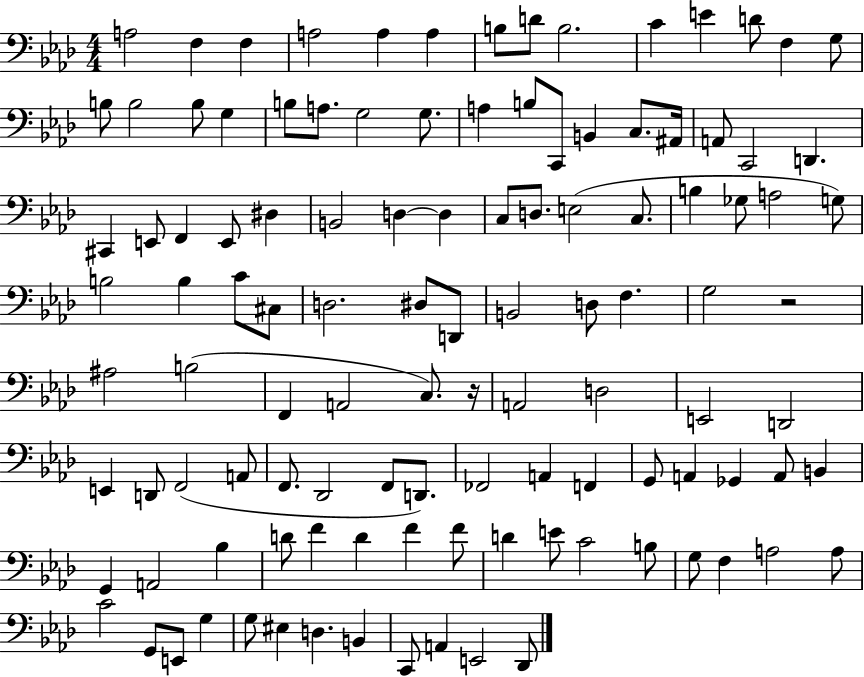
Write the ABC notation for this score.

X:1
T:
M:4/4
L:1/8
K:Ab clef=bass
=A,4 F,2 F,2 | =A,4 =A,2 =A,2 | =B, =D =B,6 | C2 =E2 =D F,2 G, |
=B, =B,4 =B, G,2 | =B, =A,3/2 G,4 G,3/2 | =A,2 =B, C,, =B,,2 C,3/2 ^A,,/2 | =A,, C,,4 =D,,3 |
^C,,2 =E,, F,,2 =E,, ^D,2 | =B,,4 =D,2- =D,2 | C, =D,3/2 (=E,4 C,3/2 | =B,2 _G, =A,4 =G,) |
=B,4 =B,2 C ^C, | =D,6 ^D, =D,, | =B,,4 =D, F,3 | G,4 z4 |
^A,4 (=B,4 | F,,2 =A,,4 C,3/2) z/2 | =A,,4 =D,4 | =E,,4 =D,,4 |
=E,,2 =D,, (F,,4 =A,, | F,,3/2 D,,4 F,, =D,,3/2) | _F,,4 =A,,2 =F,,2 | G,, =A,,2 _G,,2 =A,, =B,,2 |
G,,2 =A,,4 B,2 | =D F2 =D2 F2 F | =D2 =E C4 =B, | G, F,2 =A,4 =A, |
C4 G,, =E,, G,2 | G, ^E,2 =D,3 =B,,2 | C,, =A,,2 =E,,4 D,, |]